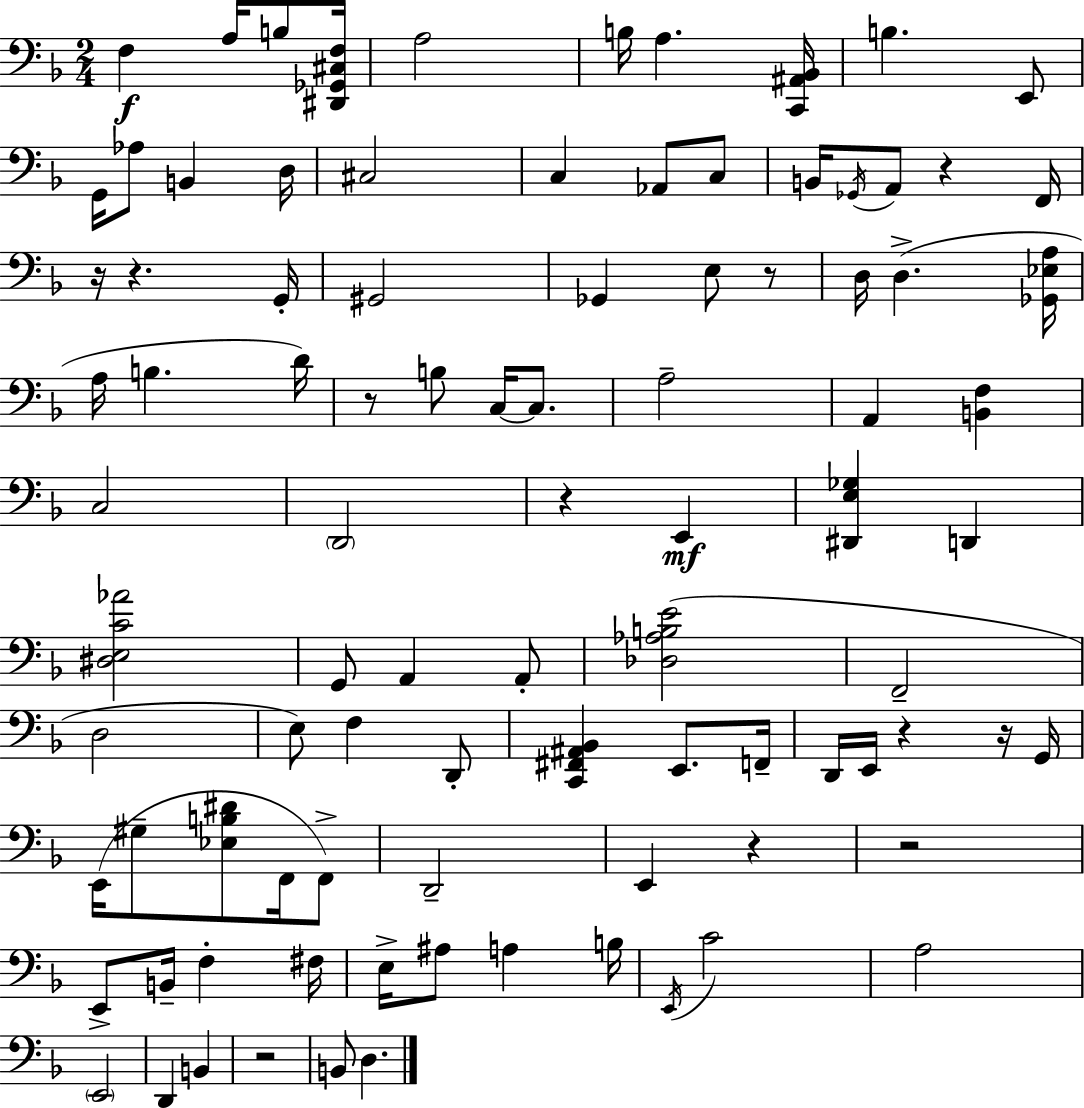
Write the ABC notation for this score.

X:1
T:
M:2/4
L:1/8
K:F clef=bass
!f!F,2 A,/2 =B, [^D,,_G,,^C,F,]/2 | A,4 | =B,/2 A,3 [C,,^A,,_B,,]/2 | =B,3 E,, |
G,,/2 _A, =B,,2 D,/2 | ^C,4 | C,2 _A,, C, | =B,,/2 {/_G,,/2} A,, z2 F,,/2 |
z/2 z3 .G,,/2 | ^G,,4 | _G,,2 E, z | D,/2 (!accent!D,3 [_G,,_E,A,]/2 |
A,/2 =B,3 D/2) | z =B, C,/2- C,3/2 | !tenuto!A,4 | A,,2 [=B,,F,]2 |
C,4 | D,,4 | z2 !mf!E,,2 | [^D,,E,_G,]2 =D,,2 |
[^D,E,C_A]4 | G,, A,,2 .A,, | ([_D,_A,=B,E]4 | !tenuto!F,,4 |
D,4 | E,) F,2 .D,, | [C,,^F,,^A,,B,,]2 E,,3/2 !tenuto!=F,,/2 | D,,/2 E,,/2 z2 z/2 G,,/2 |
(E,,/2 !tenuto!^G, [_E,=B,^D] F,,/2 !accent!F,,) | !tenuto!D,,4 | E,,2 z2 | z4 |
!accent!E,, !tenuto!=B,,/2 .F,2 ^F,/2 | !accent!E,/2 ^A, =A,2 =B,/2 | {/E,,/2} C4 | A,4 |
E,,4 | D,,2 =B,,2 | z4 | =B,, D,3 |]